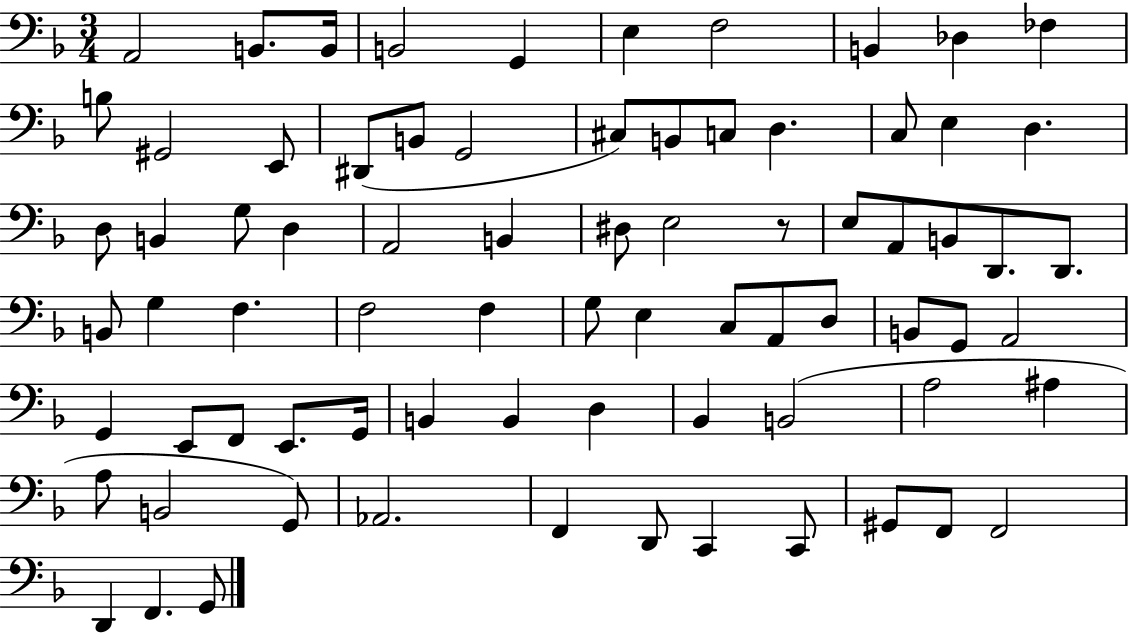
A2/h B2/e. B2/s B2/h G2/q E3/q F3/h B2/q Db3/q Fb3/q B3/e G#2/h E2/e D#2/e B2/e G2/h C#3/e B2/e C3/e D3/q. C3/e E3/q D3/q. D3/e B2/q G3/e D3/q A2/h B2/q D#3/e E3/h R/e E3/e A2/e B2/e D2/e. D2/e. B2/e G3/q F3/q. F3/h F3/q G3/e E3/q C3/e A2/e D3/e B2/e G2/e A2/h G2/q E2/e F2/e E2/e. G2/s B2/q B2/q D3/q Bb2/q B2/h A3/h A#3/q A3/e B2/h G2/e Ab2/h. F2/q D2/e C2/q C2/e G#2/e F2/e F2/h D2/q F2/q. G2/e